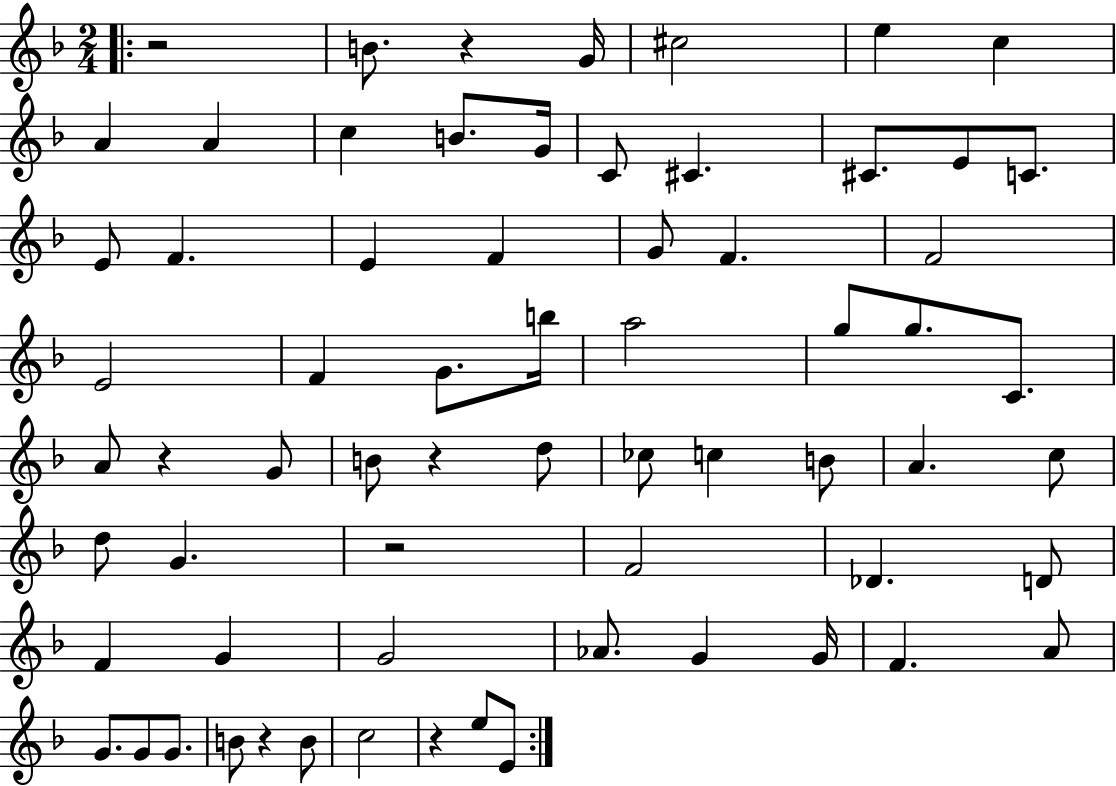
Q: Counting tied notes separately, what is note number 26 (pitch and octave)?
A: B5